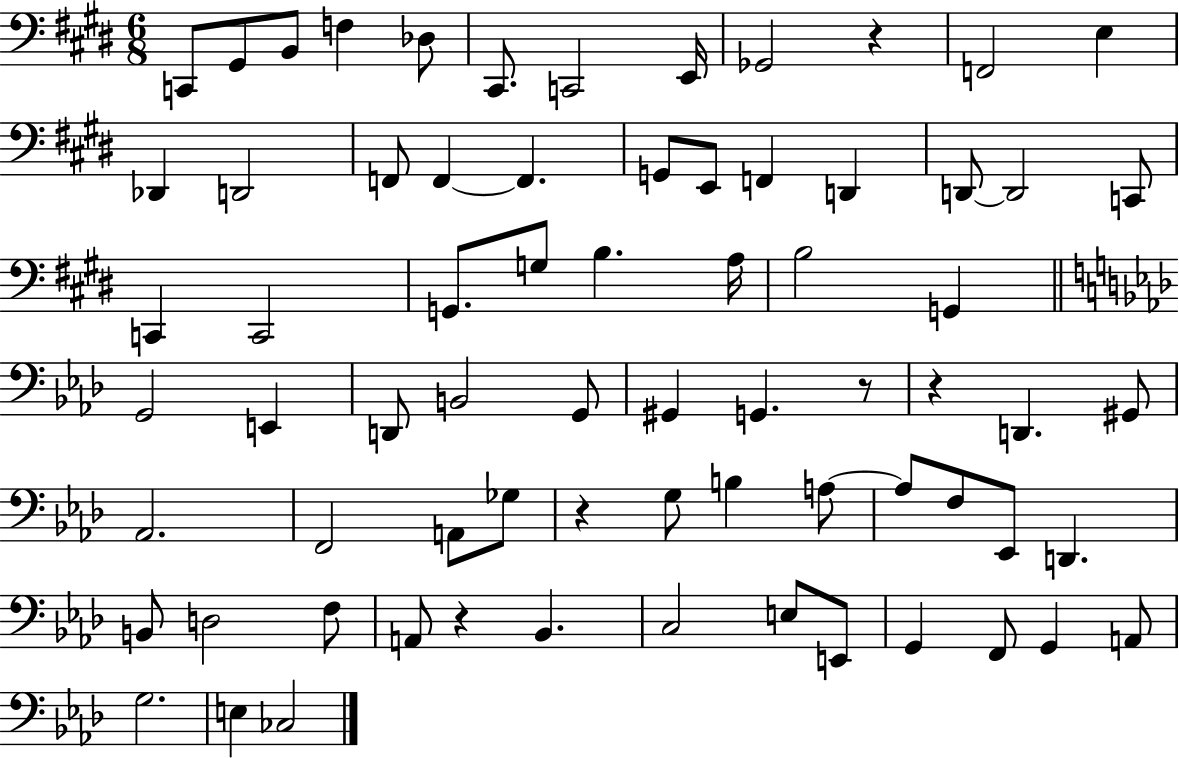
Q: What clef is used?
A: bass